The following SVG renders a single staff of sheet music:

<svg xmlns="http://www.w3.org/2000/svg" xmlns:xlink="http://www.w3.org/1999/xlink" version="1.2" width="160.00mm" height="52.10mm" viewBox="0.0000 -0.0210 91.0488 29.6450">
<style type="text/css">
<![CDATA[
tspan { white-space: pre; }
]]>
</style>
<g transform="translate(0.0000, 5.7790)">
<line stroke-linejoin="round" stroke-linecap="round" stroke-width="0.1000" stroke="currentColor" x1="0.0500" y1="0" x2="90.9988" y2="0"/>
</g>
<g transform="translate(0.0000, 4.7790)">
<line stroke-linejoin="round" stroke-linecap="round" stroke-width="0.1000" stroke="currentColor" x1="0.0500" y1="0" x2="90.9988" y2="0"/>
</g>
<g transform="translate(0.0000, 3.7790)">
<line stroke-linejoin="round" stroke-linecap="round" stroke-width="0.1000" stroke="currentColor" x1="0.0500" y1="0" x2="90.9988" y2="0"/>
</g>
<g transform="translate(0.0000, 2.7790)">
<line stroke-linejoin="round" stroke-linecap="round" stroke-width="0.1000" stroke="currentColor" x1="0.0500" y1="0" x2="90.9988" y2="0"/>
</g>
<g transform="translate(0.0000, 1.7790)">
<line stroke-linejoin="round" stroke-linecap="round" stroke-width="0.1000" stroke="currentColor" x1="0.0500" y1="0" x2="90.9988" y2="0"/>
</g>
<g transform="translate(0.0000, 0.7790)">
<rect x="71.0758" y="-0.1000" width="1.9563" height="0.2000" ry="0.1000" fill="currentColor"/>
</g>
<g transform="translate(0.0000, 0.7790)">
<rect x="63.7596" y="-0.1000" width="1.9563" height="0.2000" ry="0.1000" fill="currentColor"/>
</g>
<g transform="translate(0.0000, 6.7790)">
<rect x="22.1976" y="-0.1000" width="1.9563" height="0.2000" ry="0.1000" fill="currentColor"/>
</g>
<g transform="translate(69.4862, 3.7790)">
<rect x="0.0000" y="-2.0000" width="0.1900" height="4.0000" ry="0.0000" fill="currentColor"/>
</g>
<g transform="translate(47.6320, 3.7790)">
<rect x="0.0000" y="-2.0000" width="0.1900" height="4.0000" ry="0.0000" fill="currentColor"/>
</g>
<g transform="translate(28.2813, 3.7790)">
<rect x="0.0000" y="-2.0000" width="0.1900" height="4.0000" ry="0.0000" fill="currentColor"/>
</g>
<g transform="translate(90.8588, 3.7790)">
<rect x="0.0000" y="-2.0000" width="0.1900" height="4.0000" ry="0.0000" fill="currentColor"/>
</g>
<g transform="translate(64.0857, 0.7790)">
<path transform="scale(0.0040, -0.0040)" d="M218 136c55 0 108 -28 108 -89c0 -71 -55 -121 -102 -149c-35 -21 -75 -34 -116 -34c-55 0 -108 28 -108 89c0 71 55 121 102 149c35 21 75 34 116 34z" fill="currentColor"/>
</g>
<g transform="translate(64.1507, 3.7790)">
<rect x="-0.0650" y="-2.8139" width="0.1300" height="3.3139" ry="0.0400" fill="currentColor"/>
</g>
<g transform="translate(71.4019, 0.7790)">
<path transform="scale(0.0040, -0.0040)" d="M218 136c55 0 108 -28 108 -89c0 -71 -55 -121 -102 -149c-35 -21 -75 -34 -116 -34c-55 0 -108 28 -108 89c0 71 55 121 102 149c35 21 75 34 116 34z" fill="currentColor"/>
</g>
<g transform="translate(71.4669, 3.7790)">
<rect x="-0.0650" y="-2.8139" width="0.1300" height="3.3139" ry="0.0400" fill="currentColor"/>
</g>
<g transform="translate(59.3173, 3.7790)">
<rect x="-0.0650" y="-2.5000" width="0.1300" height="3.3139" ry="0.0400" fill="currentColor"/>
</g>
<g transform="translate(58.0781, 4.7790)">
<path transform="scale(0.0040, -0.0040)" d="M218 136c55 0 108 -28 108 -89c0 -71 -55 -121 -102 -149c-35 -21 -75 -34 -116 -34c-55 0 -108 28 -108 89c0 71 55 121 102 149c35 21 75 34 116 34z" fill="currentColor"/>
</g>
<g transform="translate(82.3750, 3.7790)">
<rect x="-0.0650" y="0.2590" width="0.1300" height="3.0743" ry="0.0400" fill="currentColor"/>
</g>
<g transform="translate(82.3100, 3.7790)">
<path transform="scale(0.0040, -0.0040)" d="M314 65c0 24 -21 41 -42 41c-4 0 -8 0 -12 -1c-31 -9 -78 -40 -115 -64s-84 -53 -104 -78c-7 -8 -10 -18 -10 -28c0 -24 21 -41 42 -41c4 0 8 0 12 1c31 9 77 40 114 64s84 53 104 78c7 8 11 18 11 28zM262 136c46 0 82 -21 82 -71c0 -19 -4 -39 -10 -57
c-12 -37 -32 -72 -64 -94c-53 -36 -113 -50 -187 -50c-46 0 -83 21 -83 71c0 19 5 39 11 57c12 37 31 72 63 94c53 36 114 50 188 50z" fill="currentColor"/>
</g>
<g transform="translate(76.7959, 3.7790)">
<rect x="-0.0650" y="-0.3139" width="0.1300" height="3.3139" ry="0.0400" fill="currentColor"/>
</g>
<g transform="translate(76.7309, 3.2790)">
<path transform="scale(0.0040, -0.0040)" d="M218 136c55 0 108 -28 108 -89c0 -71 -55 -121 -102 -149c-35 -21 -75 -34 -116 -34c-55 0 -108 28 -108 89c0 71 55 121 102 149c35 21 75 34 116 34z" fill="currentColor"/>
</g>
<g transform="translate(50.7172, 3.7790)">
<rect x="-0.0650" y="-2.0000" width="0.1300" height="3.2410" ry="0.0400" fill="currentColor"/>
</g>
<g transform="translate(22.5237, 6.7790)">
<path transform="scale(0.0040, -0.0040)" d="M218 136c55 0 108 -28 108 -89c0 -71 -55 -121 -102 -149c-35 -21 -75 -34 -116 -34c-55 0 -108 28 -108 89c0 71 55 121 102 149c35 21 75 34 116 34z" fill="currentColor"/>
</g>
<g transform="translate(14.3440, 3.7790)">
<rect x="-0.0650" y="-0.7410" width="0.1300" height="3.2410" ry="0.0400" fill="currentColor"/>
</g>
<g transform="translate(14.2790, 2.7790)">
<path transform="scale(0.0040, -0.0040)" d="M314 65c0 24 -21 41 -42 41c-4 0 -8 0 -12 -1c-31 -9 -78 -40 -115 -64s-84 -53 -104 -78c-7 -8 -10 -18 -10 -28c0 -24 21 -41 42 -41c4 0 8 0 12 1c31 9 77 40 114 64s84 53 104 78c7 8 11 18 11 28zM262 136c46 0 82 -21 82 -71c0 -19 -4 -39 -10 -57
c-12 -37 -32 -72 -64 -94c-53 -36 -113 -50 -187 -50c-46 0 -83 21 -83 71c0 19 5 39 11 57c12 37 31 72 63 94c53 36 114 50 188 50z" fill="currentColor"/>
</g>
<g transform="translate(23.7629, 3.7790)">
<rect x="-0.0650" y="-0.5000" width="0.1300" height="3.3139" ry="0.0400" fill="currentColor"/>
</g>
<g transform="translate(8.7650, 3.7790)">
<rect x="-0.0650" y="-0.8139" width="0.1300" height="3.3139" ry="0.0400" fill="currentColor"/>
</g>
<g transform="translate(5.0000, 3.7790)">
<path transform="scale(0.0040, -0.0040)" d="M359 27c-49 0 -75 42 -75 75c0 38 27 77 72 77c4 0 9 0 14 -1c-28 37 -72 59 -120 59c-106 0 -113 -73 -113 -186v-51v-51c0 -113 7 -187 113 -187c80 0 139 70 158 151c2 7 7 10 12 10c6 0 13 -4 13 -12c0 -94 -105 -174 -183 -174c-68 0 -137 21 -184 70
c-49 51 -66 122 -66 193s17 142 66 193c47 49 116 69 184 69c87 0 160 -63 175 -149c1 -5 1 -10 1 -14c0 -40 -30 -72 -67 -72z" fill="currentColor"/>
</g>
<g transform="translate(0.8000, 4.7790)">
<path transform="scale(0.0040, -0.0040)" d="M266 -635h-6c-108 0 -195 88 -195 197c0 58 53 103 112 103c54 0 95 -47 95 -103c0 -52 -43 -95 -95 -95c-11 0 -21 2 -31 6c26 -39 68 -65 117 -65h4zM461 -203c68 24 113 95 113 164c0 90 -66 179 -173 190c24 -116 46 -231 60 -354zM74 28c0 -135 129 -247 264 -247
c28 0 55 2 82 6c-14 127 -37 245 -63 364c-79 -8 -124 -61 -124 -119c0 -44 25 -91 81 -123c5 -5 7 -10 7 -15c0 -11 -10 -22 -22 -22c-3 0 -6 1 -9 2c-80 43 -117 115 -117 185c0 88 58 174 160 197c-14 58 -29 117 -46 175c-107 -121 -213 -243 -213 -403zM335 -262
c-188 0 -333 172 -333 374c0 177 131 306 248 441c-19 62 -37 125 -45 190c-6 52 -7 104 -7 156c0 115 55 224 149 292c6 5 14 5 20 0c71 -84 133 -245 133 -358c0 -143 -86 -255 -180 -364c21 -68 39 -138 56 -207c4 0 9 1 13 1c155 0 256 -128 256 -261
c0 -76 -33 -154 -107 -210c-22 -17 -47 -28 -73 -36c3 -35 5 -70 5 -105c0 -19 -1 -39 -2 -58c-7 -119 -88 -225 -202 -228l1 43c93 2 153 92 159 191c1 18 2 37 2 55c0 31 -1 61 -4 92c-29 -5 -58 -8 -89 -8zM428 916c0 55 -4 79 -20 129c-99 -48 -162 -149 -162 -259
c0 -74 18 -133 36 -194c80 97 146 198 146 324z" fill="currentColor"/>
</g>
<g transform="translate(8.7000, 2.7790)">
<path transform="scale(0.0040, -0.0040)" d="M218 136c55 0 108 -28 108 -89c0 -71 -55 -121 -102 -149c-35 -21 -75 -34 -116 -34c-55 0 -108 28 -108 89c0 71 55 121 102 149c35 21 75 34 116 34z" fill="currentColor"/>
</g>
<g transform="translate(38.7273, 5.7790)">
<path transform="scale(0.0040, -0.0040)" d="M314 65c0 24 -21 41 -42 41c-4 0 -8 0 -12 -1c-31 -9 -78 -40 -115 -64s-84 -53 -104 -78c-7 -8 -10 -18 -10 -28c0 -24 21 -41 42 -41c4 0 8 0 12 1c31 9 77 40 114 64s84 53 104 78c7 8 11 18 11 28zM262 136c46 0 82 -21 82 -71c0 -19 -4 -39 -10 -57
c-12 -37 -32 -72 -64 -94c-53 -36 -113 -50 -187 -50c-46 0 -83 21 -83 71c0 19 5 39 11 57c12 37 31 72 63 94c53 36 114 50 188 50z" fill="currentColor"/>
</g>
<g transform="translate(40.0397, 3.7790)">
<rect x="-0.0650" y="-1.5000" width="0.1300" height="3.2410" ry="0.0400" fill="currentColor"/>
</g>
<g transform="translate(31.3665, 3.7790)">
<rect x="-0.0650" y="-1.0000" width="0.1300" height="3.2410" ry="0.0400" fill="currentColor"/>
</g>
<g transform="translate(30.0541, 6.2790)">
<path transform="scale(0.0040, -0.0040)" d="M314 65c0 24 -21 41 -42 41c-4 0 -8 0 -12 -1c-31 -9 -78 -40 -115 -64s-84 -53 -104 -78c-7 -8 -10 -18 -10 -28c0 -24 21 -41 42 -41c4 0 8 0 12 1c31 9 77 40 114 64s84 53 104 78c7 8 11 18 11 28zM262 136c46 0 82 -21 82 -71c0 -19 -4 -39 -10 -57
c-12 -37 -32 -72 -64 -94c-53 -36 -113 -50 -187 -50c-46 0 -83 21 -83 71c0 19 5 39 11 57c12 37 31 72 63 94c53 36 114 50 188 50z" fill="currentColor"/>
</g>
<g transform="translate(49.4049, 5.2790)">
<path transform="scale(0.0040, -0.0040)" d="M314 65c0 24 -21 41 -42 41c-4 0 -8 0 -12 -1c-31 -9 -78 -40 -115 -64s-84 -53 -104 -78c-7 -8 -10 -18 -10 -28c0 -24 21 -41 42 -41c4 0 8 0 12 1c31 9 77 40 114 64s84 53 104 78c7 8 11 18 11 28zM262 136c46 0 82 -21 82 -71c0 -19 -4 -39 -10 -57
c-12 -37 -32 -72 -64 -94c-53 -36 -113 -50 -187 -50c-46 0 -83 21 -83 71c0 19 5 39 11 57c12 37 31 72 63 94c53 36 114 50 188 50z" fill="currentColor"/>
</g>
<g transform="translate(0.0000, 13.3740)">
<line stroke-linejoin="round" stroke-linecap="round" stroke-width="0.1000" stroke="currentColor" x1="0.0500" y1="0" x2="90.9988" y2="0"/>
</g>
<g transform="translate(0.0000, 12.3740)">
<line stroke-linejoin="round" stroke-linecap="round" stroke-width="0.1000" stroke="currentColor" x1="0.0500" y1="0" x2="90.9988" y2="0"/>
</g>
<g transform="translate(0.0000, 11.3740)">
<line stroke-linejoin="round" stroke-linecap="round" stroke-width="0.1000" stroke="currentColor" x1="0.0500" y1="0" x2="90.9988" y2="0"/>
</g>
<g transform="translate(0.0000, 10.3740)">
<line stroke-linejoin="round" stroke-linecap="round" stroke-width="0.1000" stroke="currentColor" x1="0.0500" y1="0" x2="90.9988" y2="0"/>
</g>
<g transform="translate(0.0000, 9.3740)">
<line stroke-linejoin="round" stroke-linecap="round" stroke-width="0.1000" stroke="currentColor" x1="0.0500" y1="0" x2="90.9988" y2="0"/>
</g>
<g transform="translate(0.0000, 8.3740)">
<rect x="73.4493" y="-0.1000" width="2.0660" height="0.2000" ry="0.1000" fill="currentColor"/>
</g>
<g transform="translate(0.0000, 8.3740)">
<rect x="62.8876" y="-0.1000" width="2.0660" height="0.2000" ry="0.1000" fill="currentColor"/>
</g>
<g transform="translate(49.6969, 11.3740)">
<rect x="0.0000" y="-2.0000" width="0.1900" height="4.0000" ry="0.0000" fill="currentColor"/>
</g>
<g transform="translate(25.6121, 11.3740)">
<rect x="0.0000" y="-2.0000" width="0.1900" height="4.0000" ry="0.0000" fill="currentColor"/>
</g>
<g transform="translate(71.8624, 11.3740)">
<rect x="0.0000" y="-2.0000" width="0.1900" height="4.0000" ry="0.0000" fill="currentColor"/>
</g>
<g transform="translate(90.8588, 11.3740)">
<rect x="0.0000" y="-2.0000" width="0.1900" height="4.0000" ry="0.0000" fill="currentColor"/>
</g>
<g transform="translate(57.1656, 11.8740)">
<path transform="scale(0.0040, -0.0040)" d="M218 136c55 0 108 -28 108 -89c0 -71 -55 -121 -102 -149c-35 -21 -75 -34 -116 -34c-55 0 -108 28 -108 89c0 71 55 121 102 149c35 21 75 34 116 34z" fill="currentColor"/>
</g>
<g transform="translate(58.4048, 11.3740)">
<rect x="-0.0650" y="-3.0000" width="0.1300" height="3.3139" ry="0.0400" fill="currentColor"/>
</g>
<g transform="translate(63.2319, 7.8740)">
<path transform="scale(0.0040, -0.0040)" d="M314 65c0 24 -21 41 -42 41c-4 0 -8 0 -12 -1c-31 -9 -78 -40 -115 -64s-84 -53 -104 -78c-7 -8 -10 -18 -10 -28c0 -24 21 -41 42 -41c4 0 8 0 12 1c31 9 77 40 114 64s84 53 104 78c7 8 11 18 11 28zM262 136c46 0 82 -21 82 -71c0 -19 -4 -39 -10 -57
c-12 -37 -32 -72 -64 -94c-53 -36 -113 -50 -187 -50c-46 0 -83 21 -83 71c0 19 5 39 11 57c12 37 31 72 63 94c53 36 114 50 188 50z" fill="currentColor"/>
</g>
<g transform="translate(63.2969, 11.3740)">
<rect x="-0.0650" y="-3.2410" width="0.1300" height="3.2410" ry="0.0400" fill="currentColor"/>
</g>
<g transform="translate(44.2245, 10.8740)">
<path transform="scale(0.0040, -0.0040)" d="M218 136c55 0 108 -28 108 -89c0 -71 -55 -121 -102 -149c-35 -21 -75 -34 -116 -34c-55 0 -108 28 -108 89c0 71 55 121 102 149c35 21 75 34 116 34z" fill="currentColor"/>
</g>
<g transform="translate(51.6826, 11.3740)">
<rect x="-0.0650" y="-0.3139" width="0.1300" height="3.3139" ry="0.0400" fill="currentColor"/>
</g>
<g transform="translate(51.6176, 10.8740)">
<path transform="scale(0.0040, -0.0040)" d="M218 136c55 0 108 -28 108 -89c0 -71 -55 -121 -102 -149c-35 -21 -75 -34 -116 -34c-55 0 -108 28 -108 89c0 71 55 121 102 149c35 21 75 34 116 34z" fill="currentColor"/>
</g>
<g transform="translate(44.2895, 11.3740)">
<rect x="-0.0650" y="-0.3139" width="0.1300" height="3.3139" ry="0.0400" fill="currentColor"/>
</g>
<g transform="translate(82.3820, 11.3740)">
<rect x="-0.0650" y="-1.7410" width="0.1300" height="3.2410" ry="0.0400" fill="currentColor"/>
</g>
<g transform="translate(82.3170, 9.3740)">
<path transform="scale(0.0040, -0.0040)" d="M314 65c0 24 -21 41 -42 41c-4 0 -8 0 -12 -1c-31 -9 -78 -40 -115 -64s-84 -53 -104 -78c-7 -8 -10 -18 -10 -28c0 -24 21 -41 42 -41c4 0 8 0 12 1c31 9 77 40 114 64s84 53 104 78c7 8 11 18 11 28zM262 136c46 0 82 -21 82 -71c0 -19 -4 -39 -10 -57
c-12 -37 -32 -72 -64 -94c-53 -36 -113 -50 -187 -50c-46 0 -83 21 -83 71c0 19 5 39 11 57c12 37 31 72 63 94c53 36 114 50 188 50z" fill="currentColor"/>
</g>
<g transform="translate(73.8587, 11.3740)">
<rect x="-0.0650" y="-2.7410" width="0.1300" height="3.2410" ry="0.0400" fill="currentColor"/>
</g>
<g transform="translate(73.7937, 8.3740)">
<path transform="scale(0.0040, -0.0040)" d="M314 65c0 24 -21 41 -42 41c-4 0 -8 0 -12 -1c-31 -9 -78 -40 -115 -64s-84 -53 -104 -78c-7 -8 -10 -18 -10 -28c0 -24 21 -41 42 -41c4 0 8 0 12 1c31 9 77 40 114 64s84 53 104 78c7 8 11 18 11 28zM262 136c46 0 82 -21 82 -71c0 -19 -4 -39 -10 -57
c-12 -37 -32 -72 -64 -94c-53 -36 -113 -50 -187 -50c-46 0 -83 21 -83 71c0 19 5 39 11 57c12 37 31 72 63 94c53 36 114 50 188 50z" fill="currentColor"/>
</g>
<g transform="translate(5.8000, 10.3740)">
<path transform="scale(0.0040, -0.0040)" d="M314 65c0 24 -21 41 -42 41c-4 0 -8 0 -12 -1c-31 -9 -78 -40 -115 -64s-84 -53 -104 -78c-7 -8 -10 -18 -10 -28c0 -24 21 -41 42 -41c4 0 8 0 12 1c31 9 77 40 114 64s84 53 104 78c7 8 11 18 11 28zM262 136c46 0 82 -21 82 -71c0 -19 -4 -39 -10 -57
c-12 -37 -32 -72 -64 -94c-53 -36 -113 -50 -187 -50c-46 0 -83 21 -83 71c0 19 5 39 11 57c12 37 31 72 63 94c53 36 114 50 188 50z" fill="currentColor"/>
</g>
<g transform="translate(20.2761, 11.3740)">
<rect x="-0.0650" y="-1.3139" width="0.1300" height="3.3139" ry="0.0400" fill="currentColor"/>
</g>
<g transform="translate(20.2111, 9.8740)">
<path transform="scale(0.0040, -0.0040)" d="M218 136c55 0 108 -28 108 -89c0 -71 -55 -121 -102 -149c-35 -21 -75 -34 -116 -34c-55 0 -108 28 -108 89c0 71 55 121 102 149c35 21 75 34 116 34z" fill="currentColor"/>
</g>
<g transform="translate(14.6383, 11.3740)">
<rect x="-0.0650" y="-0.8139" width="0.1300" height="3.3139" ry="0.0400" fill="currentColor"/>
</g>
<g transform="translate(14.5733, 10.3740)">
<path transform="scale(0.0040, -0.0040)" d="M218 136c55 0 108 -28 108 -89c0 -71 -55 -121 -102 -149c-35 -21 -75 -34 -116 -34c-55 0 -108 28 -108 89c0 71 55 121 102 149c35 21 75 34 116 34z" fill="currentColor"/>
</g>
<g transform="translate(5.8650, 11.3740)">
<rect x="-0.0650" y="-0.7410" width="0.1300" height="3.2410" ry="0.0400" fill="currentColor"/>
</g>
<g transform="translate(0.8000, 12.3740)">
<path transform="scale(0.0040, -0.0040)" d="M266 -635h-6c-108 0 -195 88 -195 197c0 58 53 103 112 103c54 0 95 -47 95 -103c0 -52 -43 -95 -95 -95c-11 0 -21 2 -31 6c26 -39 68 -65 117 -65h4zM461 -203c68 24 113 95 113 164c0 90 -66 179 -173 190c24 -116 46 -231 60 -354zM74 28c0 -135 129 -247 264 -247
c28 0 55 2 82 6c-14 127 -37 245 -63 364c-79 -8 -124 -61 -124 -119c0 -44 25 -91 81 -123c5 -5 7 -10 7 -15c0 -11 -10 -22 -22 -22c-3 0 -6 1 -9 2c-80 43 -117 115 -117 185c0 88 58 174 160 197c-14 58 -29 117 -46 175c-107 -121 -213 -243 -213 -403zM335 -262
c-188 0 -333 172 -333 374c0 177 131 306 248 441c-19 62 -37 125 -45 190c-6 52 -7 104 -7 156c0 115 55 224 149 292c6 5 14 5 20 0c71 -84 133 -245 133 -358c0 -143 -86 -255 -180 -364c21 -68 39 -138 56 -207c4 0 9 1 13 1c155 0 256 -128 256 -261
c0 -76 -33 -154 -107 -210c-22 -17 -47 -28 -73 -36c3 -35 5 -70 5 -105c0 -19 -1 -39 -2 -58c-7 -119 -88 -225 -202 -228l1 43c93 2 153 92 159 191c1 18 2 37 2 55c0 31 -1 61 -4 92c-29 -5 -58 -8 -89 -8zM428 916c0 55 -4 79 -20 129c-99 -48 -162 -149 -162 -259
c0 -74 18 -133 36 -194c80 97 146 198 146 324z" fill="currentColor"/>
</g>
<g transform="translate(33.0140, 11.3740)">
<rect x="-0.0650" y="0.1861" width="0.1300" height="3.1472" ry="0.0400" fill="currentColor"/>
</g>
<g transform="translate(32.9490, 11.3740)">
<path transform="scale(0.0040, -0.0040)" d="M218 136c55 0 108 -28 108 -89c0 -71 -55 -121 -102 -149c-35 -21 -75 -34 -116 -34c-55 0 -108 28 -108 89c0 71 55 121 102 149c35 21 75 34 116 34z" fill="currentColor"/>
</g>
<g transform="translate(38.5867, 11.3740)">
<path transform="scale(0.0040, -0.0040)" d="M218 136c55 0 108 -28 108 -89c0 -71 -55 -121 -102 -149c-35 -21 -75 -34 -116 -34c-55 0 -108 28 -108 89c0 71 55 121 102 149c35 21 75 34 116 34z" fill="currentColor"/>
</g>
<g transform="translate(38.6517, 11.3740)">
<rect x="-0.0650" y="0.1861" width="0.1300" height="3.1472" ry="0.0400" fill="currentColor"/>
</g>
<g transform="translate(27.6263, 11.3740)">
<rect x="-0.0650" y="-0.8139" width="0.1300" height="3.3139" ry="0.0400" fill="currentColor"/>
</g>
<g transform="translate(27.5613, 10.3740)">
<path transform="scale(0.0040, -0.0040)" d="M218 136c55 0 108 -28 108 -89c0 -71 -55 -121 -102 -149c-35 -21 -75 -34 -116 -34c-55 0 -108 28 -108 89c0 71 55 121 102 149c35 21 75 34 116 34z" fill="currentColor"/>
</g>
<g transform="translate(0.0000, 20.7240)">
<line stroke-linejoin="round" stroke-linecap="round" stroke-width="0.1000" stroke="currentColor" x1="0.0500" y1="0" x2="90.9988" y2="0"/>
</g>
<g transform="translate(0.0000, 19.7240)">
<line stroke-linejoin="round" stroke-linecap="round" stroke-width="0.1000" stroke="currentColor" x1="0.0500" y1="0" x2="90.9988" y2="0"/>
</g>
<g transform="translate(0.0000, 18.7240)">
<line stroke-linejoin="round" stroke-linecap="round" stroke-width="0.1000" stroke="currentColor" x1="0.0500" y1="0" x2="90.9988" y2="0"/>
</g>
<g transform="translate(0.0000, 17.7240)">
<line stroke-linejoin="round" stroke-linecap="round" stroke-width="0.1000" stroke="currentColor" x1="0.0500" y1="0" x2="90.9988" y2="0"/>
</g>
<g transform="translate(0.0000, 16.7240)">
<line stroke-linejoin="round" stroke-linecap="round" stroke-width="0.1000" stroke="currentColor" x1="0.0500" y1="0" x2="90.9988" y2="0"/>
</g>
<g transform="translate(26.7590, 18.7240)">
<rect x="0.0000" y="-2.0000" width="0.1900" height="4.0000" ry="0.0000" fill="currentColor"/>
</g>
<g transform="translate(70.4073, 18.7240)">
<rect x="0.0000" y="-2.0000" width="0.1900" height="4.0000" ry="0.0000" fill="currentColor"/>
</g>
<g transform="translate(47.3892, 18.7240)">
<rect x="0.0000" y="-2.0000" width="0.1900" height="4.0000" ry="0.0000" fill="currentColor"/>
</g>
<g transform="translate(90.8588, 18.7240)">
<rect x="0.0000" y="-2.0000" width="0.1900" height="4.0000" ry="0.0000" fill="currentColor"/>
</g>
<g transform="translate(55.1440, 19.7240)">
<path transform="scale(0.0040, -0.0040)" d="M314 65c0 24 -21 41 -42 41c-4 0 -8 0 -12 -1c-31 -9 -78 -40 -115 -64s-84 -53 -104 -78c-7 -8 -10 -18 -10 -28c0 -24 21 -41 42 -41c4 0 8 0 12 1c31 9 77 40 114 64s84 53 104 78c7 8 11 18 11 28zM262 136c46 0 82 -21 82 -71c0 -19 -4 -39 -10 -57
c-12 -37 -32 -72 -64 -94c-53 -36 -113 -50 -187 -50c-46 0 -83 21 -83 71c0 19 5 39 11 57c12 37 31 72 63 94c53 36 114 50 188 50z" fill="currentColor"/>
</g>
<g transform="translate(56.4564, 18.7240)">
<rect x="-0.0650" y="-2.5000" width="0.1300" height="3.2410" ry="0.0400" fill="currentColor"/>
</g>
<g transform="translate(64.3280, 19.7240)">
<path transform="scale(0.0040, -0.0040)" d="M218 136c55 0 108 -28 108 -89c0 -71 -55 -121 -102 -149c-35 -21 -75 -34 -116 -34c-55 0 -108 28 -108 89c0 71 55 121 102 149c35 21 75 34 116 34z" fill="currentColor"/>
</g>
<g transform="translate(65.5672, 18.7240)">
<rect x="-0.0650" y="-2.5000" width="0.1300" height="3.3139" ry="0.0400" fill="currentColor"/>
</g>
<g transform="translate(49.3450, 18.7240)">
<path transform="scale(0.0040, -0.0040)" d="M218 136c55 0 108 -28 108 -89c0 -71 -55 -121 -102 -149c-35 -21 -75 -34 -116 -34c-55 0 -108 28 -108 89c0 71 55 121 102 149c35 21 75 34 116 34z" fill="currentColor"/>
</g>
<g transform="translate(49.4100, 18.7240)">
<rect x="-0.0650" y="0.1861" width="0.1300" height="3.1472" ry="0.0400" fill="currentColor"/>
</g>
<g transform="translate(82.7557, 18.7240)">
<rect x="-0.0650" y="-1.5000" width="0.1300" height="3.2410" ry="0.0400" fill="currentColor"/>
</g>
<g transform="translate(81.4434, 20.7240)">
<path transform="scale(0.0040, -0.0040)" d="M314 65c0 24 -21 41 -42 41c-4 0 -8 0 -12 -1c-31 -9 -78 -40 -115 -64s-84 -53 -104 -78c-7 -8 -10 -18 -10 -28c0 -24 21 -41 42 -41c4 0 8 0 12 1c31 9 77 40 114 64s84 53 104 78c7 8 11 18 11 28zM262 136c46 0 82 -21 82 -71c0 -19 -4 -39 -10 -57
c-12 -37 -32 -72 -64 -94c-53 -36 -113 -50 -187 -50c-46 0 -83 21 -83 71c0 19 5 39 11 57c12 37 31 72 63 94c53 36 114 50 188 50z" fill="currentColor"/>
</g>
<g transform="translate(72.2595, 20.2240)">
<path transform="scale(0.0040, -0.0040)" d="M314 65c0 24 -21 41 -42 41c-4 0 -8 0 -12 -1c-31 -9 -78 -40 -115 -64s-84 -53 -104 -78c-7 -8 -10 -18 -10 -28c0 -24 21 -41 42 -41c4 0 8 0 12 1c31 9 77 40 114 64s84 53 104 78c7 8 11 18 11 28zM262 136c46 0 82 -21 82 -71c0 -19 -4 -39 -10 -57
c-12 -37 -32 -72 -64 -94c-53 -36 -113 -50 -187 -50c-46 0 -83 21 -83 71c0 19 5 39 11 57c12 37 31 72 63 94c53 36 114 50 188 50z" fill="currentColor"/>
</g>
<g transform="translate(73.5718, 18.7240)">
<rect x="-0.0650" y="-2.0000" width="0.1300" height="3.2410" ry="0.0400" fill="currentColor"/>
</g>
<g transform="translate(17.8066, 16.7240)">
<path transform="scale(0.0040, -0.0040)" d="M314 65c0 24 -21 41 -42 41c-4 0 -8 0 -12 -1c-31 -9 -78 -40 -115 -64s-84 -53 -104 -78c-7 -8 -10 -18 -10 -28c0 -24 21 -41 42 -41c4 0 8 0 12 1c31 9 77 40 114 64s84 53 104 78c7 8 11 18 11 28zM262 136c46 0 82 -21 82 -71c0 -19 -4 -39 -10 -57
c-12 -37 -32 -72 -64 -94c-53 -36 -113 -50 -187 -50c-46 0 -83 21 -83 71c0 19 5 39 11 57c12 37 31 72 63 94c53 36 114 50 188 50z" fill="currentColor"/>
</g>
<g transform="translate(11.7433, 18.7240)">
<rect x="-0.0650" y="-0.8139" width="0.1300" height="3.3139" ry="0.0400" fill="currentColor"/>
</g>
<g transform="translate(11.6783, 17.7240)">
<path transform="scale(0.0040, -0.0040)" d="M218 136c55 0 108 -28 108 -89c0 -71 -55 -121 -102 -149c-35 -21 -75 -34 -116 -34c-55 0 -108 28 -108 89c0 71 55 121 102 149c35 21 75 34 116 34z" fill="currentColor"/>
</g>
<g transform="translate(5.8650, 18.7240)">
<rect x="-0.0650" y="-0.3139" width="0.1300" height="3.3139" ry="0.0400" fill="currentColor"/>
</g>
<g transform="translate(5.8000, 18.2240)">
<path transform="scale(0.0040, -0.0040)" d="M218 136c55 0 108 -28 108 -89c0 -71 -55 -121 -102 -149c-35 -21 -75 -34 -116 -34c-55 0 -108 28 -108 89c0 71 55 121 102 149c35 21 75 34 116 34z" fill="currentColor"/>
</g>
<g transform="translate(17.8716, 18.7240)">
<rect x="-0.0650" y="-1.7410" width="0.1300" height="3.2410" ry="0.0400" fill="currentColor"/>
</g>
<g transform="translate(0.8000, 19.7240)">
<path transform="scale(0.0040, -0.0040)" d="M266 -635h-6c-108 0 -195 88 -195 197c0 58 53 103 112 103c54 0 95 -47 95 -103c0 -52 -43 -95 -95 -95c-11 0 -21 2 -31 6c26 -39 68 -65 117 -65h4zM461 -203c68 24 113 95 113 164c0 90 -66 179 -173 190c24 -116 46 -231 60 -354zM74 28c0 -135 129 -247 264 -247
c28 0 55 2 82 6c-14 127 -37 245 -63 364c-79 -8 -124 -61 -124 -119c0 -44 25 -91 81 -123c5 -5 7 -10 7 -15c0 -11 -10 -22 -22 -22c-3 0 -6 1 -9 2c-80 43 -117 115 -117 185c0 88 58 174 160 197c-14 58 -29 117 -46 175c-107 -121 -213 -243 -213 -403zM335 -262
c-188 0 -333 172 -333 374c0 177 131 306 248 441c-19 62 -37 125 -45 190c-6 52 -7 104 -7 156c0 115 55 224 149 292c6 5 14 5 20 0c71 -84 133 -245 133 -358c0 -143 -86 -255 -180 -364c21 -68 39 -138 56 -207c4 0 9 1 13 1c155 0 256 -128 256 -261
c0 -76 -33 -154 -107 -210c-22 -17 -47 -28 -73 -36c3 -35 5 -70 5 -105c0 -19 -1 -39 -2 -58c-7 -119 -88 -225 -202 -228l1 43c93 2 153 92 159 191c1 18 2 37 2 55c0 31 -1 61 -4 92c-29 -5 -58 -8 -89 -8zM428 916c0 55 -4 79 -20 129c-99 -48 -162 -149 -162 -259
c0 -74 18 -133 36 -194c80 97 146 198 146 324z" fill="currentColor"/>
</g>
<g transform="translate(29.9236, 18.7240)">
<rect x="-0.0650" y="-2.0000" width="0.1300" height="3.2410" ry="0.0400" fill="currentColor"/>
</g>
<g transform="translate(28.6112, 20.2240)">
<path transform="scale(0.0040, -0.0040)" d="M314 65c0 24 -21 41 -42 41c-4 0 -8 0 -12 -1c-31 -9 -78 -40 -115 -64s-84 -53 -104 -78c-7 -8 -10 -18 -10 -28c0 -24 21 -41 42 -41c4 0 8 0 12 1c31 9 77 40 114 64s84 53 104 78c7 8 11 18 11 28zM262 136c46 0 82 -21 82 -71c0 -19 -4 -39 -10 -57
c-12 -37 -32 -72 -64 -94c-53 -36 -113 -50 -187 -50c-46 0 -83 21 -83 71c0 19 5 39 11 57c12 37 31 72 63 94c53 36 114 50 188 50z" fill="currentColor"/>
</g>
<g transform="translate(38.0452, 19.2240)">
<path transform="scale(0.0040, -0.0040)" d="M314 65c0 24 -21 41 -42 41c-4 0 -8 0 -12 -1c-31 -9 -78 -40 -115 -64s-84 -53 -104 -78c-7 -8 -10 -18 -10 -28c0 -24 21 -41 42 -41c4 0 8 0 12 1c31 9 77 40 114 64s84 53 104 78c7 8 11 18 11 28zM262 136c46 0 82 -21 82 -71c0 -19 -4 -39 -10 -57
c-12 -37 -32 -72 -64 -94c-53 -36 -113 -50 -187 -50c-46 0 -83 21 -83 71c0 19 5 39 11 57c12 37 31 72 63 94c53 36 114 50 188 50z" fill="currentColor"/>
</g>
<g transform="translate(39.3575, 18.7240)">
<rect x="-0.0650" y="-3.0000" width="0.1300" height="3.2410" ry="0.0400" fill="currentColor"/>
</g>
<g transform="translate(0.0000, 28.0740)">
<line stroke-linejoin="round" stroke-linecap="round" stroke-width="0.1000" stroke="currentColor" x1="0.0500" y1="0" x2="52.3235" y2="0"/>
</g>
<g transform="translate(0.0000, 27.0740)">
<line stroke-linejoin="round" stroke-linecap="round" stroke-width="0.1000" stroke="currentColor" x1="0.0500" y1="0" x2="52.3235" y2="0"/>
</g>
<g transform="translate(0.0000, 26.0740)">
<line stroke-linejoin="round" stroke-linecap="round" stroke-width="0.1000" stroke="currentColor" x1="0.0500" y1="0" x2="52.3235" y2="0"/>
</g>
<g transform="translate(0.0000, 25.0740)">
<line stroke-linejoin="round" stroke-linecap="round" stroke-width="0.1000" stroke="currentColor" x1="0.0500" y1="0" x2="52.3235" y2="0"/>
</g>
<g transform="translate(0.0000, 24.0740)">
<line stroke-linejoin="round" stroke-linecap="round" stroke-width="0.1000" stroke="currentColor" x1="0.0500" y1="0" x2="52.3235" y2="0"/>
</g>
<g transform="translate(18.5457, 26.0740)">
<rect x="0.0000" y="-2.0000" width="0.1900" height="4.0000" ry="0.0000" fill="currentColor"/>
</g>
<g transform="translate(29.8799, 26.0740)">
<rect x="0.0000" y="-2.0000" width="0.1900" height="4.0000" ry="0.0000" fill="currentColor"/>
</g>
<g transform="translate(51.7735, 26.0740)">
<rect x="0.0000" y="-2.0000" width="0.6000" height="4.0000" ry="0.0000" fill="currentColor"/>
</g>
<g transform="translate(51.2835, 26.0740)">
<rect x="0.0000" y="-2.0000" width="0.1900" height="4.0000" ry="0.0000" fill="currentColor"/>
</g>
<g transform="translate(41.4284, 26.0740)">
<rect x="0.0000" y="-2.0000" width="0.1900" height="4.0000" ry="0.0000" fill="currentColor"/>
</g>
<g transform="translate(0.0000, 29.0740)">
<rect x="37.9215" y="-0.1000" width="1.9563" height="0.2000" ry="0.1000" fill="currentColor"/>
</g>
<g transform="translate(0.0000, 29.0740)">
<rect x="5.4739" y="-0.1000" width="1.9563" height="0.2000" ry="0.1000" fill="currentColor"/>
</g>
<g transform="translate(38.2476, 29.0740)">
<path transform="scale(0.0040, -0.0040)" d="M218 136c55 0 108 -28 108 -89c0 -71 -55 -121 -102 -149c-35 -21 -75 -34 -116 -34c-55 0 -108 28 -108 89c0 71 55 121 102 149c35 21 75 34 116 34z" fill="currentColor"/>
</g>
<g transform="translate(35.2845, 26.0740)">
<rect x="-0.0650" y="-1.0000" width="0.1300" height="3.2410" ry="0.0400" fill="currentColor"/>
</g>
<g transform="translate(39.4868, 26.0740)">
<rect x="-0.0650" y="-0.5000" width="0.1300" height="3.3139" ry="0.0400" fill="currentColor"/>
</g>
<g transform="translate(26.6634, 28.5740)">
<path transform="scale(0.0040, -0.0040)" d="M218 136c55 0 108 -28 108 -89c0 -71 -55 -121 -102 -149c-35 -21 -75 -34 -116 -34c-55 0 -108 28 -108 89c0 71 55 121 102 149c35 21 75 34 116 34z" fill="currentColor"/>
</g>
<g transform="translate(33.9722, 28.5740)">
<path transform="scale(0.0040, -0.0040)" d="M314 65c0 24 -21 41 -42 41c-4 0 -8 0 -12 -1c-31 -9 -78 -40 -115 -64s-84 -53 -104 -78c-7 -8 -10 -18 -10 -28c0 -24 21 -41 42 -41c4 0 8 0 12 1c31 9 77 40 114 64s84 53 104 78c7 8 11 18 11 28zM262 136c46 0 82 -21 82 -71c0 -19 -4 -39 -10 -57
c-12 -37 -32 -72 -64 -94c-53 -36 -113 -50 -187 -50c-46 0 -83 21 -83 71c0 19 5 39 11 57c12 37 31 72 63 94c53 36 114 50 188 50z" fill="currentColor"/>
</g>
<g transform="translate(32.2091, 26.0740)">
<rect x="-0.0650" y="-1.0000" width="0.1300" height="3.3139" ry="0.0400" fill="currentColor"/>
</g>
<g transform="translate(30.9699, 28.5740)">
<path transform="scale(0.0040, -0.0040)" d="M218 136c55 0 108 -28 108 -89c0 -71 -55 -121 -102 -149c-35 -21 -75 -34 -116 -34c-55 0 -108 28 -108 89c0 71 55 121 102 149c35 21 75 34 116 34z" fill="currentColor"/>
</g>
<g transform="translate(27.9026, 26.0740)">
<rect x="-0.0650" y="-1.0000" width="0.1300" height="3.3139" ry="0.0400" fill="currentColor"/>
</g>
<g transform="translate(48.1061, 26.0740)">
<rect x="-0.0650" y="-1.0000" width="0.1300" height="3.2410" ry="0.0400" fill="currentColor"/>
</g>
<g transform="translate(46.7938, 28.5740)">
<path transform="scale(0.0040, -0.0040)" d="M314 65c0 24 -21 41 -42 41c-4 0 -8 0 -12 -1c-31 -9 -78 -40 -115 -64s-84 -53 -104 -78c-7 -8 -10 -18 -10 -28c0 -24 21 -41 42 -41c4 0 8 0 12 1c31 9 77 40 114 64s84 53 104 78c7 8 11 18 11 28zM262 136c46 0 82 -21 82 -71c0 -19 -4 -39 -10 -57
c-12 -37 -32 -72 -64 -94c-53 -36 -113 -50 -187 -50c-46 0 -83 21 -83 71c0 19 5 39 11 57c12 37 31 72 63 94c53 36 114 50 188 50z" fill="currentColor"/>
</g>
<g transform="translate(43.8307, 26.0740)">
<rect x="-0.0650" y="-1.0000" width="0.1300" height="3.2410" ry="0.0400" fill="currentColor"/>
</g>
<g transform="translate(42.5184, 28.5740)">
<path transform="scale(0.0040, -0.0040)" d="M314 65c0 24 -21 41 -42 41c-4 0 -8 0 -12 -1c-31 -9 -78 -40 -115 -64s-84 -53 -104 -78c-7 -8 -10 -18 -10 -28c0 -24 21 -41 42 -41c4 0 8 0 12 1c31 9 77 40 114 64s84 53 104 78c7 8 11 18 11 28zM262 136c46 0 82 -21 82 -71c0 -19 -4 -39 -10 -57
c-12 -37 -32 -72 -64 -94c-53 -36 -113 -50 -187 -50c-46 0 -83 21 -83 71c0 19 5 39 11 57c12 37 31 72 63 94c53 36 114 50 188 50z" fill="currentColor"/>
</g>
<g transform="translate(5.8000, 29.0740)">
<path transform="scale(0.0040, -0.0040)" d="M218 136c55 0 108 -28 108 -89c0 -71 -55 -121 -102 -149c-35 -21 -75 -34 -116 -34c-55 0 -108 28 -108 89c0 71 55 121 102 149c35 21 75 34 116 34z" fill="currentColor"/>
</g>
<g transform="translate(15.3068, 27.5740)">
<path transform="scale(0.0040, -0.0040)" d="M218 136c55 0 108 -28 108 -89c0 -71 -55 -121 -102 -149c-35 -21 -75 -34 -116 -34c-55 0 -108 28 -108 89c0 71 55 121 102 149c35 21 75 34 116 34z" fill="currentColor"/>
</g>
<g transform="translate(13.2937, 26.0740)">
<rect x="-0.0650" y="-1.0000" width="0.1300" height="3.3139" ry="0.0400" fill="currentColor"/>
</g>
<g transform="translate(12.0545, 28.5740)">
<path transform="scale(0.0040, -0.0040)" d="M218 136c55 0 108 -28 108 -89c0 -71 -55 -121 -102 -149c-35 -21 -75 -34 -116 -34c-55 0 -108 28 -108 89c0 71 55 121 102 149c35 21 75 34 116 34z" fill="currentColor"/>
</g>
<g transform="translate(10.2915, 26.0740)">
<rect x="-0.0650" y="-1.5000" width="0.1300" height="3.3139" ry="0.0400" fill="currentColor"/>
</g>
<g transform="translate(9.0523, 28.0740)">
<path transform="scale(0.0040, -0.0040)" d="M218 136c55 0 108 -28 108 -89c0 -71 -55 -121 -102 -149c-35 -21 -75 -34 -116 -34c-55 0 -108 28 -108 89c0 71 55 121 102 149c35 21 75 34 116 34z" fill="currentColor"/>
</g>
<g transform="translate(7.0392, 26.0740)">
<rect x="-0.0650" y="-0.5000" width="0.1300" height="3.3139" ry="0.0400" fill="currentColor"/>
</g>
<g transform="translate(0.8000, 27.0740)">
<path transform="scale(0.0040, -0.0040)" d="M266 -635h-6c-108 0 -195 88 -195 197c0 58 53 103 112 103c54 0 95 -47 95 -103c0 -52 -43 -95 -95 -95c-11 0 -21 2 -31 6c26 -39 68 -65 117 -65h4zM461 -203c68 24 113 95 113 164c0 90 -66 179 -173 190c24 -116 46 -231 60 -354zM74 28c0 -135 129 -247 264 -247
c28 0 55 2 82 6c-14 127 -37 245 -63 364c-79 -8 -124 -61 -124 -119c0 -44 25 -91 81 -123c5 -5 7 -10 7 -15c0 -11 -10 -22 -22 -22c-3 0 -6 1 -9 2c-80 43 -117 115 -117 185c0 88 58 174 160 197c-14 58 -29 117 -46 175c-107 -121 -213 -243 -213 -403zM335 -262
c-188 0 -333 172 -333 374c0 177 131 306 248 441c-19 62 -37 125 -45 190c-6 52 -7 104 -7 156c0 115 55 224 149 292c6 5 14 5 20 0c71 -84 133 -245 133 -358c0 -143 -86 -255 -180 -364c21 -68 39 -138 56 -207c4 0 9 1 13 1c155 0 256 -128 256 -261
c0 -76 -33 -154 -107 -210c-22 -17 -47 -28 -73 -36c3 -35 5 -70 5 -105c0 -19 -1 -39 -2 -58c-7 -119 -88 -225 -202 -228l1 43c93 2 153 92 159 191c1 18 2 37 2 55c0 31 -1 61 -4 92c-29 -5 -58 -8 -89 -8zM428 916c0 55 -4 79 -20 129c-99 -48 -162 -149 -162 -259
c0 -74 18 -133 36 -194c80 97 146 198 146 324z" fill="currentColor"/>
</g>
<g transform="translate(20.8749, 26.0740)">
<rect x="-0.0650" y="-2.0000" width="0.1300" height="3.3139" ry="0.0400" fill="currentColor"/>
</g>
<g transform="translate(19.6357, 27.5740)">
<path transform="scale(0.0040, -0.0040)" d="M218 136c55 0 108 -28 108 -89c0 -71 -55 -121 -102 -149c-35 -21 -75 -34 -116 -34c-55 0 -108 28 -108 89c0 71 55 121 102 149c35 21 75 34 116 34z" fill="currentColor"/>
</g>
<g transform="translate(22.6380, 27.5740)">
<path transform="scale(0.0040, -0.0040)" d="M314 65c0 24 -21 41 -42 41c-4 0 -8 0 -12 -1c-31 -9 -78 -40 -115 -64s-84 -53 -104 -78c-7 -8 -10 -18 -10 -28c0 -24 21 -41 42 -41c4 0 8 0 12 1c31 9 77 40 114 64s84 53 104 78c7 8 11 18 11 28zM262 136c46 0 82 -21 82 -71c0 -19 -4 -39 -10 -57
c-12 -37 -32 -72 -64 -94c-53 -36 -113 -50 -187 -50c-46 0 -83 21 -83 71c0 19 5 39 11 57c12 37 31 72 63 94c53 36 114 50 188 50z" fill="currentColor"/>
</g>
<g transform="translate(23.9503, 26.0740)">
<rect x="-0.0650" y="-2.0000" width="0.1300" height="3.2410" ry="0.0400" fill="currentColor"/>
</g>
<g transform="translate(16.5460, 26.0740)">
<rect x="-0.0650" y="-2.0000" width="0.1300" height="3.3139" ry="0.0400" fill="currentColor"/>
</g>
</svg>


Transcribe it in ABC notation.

X:1
T:
M:C
L:1/8
K:C
d2 d4 C2 | D4 E4 | F4 G2 a2 | a2 c2 B4 |
d4 d2 e2 | d2 B2 B2 c2 | c2 A2 b4 | a4 f4 |
c2 d2 f4 | F4 A4 | B2 G4 G2 | F4 E4 |
C2 E2 D2 F2 | F2 F4 D2 | D2 D4 C2 | D4 D4 |]